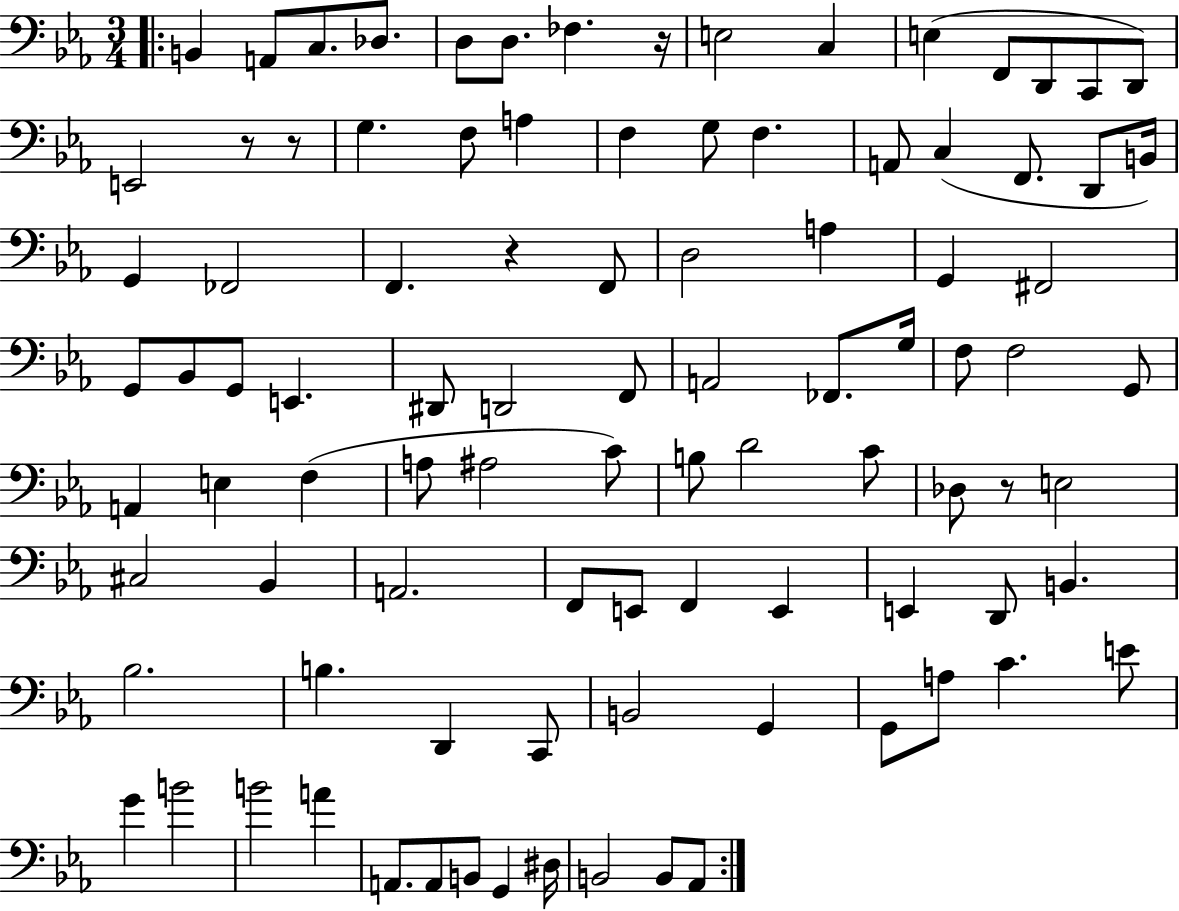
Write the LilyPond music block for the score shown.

{
  \clef bass
  \numericTimeSignature
  \time 3/4
  \key ees \major
  \repeat volta 2 { \bar ".|:" b,4 a,8 c8. des8. | d8 d8. fes4. r16 | e2 c4 | e4( f,8 d,8 c,8 d,8) | \break e,2 r8 r8 | g4. f8 a4 | f4 g8 f4. | a,8 c4( f,8. d,8 b,16) | \break g,4 fes,2 | f,4. r4 f,8 | d2 a4 | g,4 fis,2 | \break g,8 bes,8 g,8 e,4. | dis,8 d,2 f,8 | a,2 fes,8. g16 | f8 f2 g,8 | \break a,4 e4 f4( | a8 ais2 c'8) | b8 d'2 c'8 | des8 r8 e2 | \break cis2 bes,4 | a,2. | f,8 e,8 f,4 e,4 | e,4 d,8 b,4. | \break bes2. | b4. d,4 c,8 | b,2 g,4 | g,8 a8 c'4. e'8 | \break g'4 b'2 | b'2 a'4 | a,8. a,8 b,8 g,4 dis16 | b,2 b,8 aes,8 | \break }
}